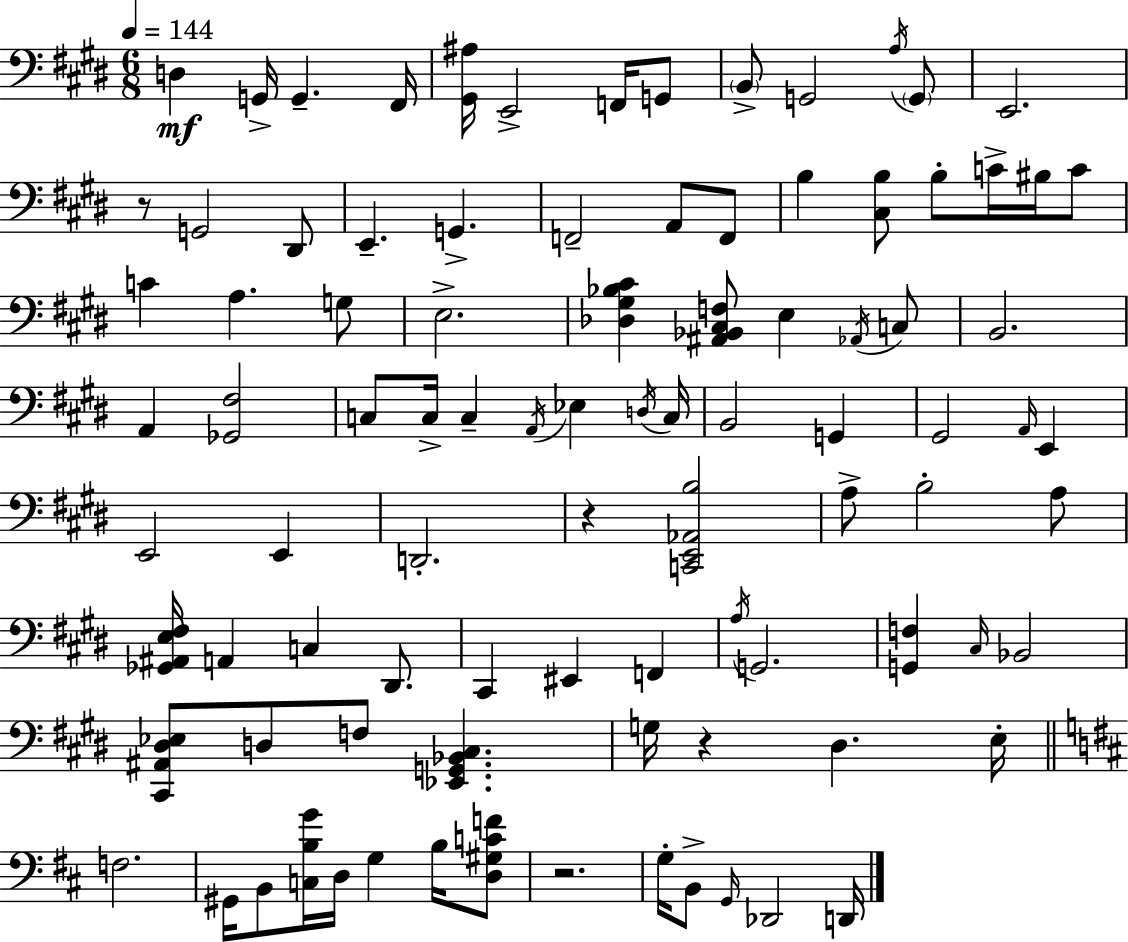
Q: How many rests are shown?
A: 4